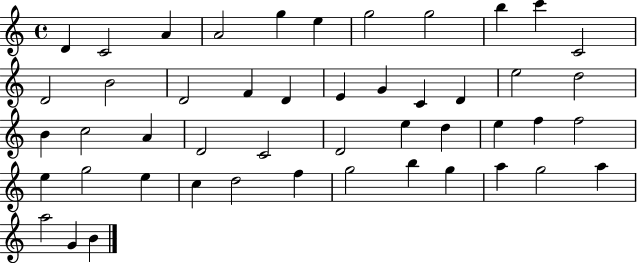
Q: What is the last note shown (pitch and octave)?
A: B4